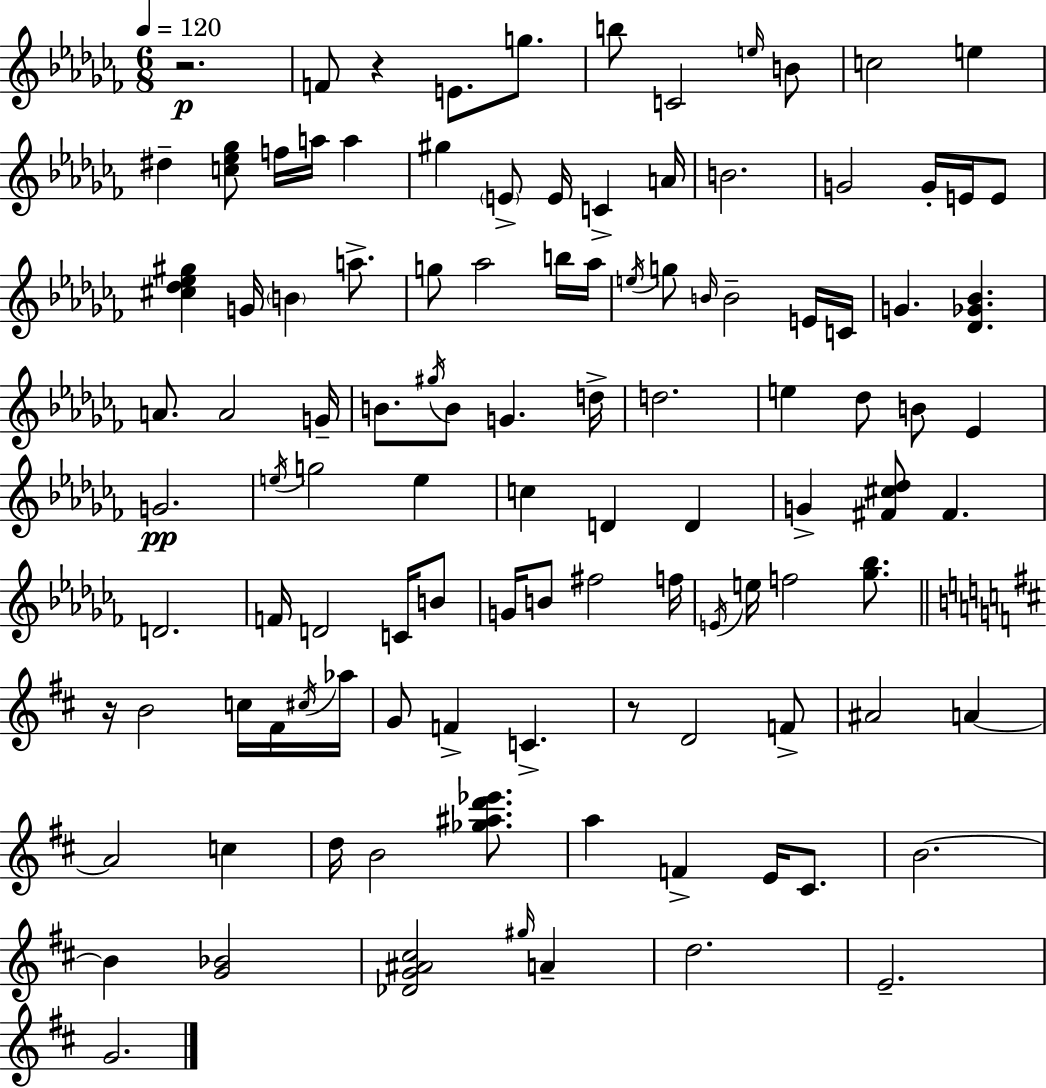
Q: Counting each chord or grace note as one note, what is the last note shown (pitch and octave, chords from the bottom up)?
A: G4